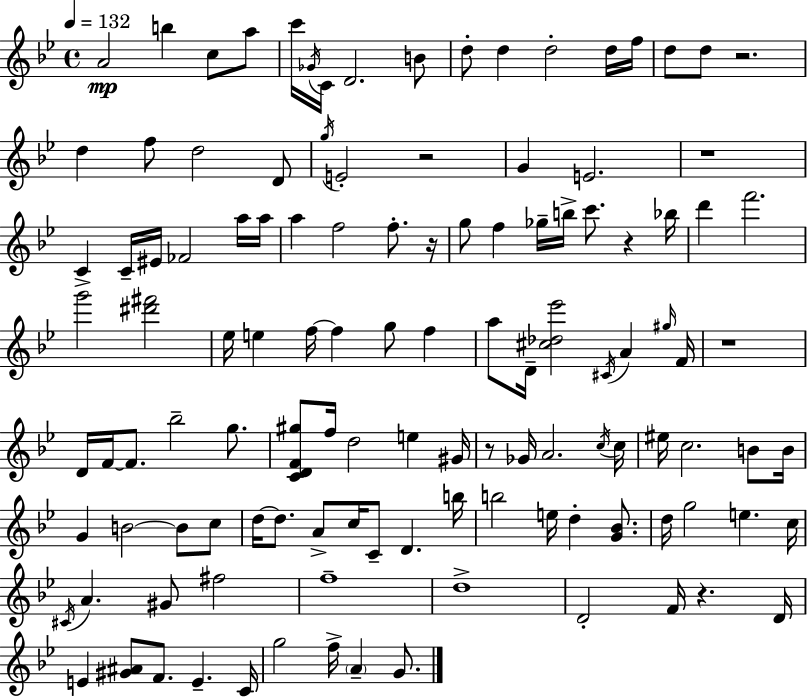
X:1
T:
M:C
L:1/8
Q:1/4=132
K:Gm
!mp!A4 =b2 c a | c'/2 {/_G/2} C/2 D6 =B | .d d2 .d4 d/2 f/2 | d d z6 |
d2 f d4 D | {/g/2} .=E4 z4 | G2 =E6 | z8 |
!accent!C2 !tenuto!C/2 ^E/2 _F4 a/2 a/2 | a2 f4 .f3/2 z/2 | g f2 !tenuto!_g/2 !accent!=b/2 c'3/2 z2 _b/2 | d'2 f'6 |
g'4 [^d'^f']4 | e/2 =e2 f/2- f2 g f2 | a !tenuto!D/2 [^c_de']4 {/^C/2} A2 {^g/2} F/2 | z8 |
D/2 F/2- F3/2 !tenuto!b4 g3/2 | [CDF^g] f/2 d4 =e2 ^G/2 | z _G/2 A6 {/c/2} c/2 | ^e/2 c6 =B =B/2 |
G2 =B4- =B c | d/2- d3/2 !accent!A c/2 !tenuto!C D3 =b/2 | =b4 =e/2 .d2 [G_B]3/2 | d/2 g4 =e3 c/2 |
{/^C/2} A3 ^G ^f4 | !tenuto!f8 | !accent!d8 | .D4 F/2 z3 D/2 |
=E2 [^G^A] F3/2 !tenuto!=E3 C/2 | g4 !accent!f/2 !tenuto!A2 G3/2 |]